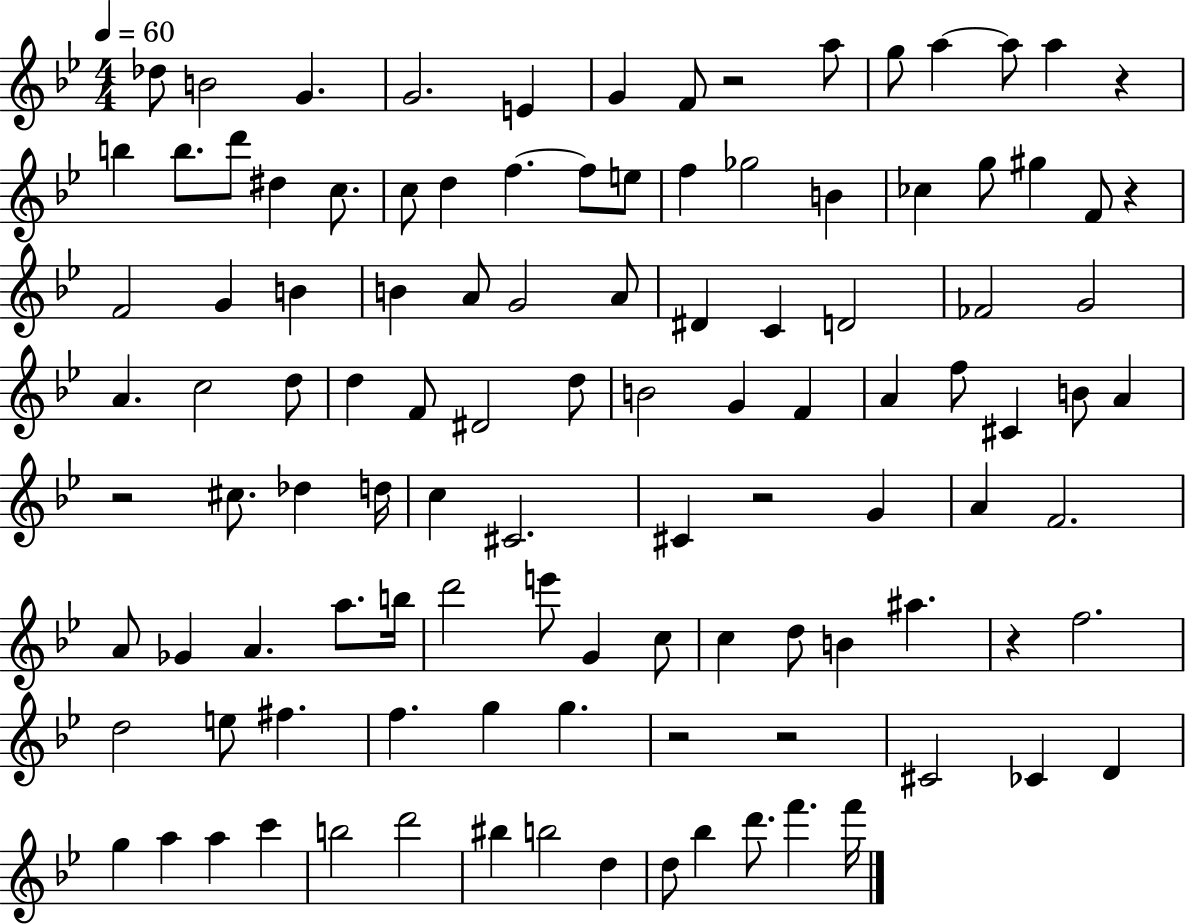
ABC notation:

X:1
T:
M:4/4
L:1/8
Q:1/4=60
K:Bb
_d =B4 G3 | G6 =E2 | G2 F z4 a | g a2- a a2 z2 |
=b2 =b3/2 d' ^d2 c3/2 | c d2 f3- f =e | f2 _g4 =B2 | _c2 g ^g2 F z2 |
F4 G2 =B2 | =B2 A G4 A | ^D2 C2 =D4 | _F4 G4 |
A3 c4 d | d2 F ^D4 =d | =B4 G2 F2 | A2 f ^C2 =B A2 |
z4 ^c3/2 _d2 =d/2 | c2 ^C6 | ^C2 z4 G2 | A2 F6 |
A _G2 A3 a3/2 =b/2 | d'4 =e' G2 c | c2 d =B2 ^a3 | z2 f6 |
d4 =e ^f3 | f3 g2 g3 | z4 z4 | ^C4 _C2 D2 |
g2 a2 a2 c'2 | =b4 d'4 | ^b2 =b4 d2 | d b2 d'3/2 f'3 f'/2 |]